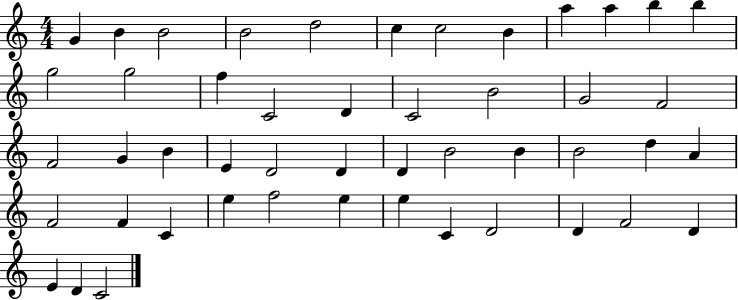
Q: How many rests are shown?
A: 0